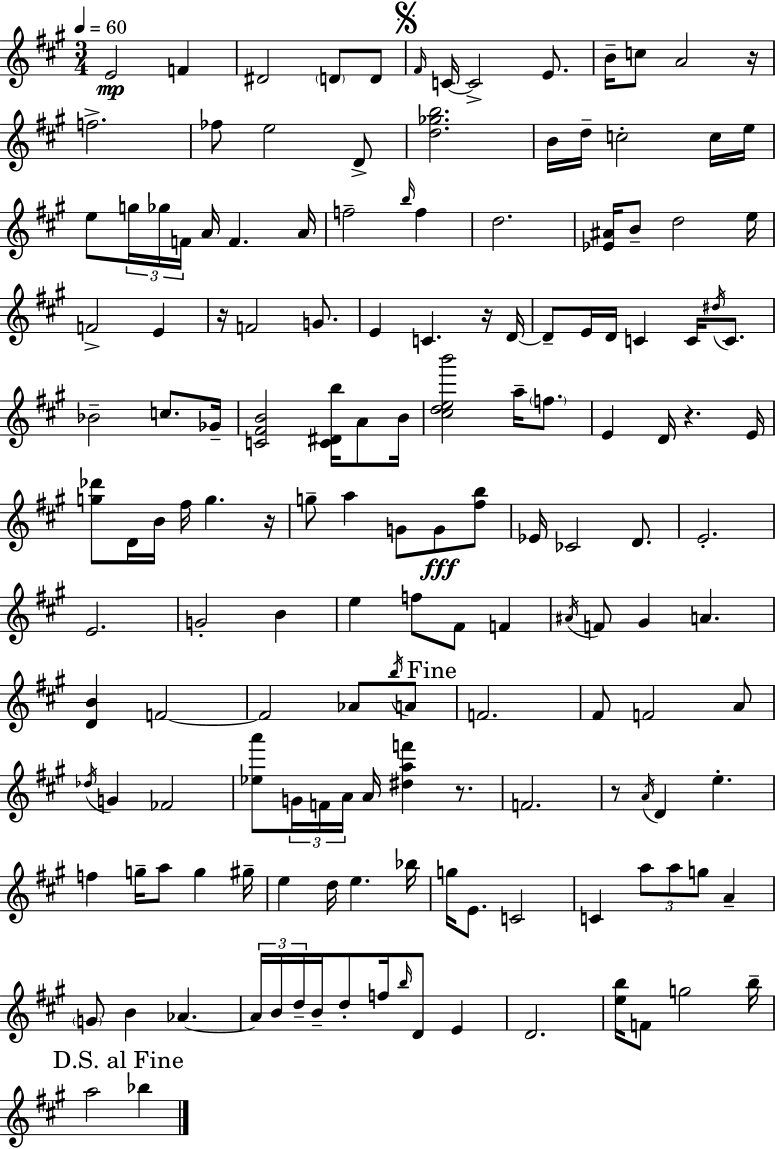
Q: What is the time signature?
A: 3/4